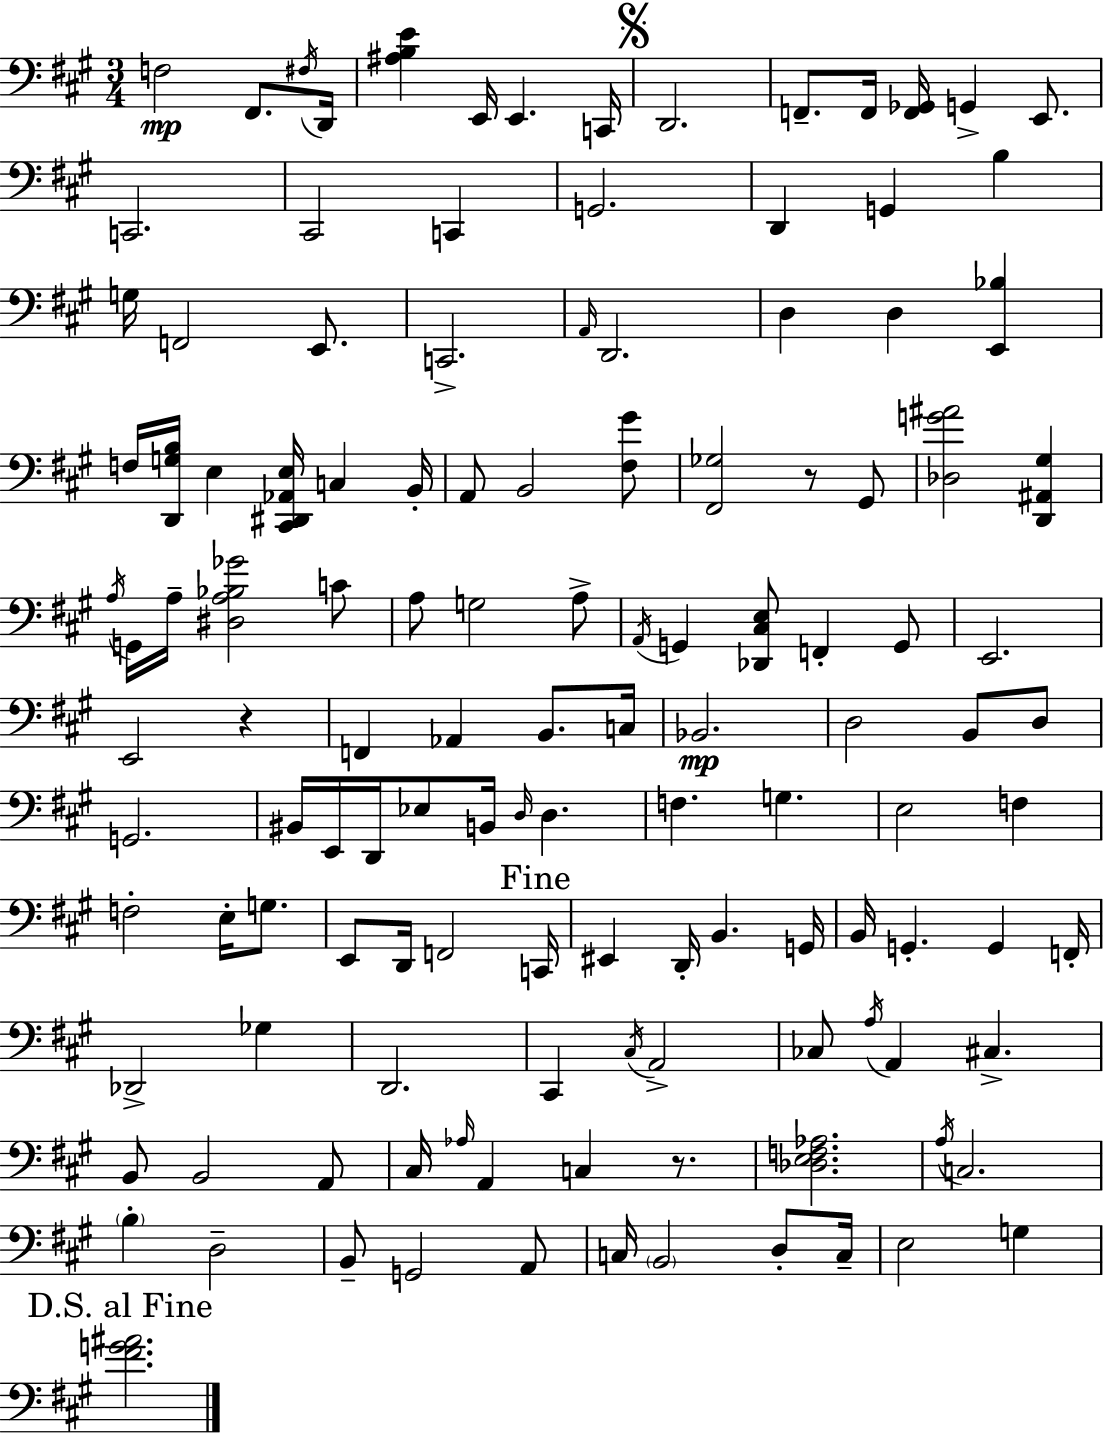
X:1
T:
M:3/4
L:1/8
K:A clef=bass
!mp!=F,4 ^F,,3/2 {/^F,/2} D,,/2 | [^A,B,E]2 E,,/2 E,,3 =C,,/2 !segno!| D,,6 | !tenuto!=F,,3/2 =F,,/2 [=F,,_G,,]/2 !accent!=G,,2 E,,3/2 |
=C,,6 | C,,4 =C,,2 | =G,,6 | D,,2 =G,,2 B,2 |
=G,/2 =F,,4 E,,3/2 | !accent!=C,,6 | {A,,/2} D,,6 | D,2 D,2 [E,,_B,]2 |
=F,/2 [D,,=G,B,]/2 E,2 [C,,^D,,_A,,E,]/2 =C,2 .B,,/2 | A,, B,,4 [F,G] | [F,,_G,]4 z ^G,, | [_D,=G^A]4 [=D,,^A,,^G,]2 |
{/A,/2} =G,,/2 !tenuto!A,/2 [^D,A,_B,_G]4 =C | A, =G,4 !accent!A, | {/A,,/2} =G,,2 [_D,,C,E,] .=F,,2 =G,, | E,,6 |
E,,4 z2 | =F,,2 _A,,2 B,,3/2 =C,/2 | !mp!_B,,6 | D,4 B,, D, |
=G,,6 | ^B,,/2 E,,/2 D,,/2 _E, =B,,/2 {D,/2} D,3 | =F,3 =G,3 | E,4 =F,2 |
.=F,4 .E,/2 =G,3/2 | E,, D,,/2 =F,,4 =C,,/2 "^Fine"| ^E,,2 .D,,/2 B,,3 =G,,/2 | B,,/2 .=G,,3 =G,,2 .=F,,/2 |
!accent!_D,,4 _G,2 | D,,6 | C,,2 {/C,/2} !accent!A,,4 | _C, {/A,/2} A,,2 !accent!^C,3 |
B,, B,,4 A,, | C,/2 {_A,/2} =A,,2 =C,2 z3/2 | [_D,E,=F,_A,]6 | {/A,/2} =C,6 |
.B,2 !tenuto!D,4 | !tenuto!B,, =G,,4 A,, | =C,/2 B,,4 .D, !tenuto!=C,/2 | E,4 =G,2 |
[F=G^A]6 "^D.S. al Fine"|]